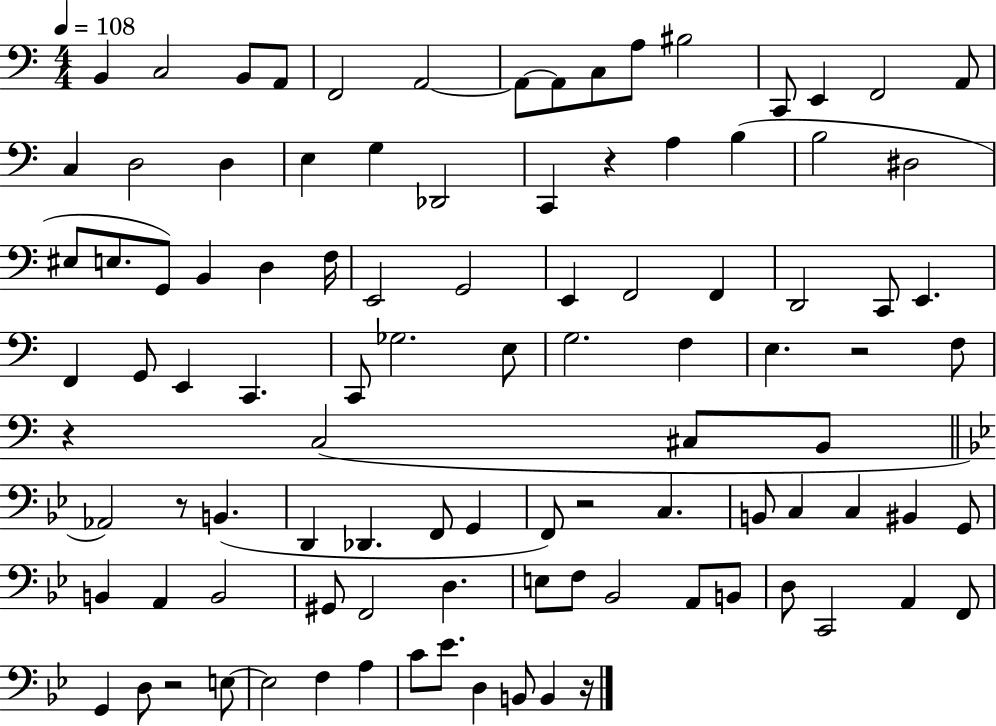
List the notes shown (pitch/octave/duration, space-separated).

B2/q C3/h B2/e A2/e F2/h A2/h A2/e A2/e C3/e A3/e B#3/h C2/e E2/q F2/h A2/e C3/q D3/h D3/q E3/q G3/q Db2/h C2/q R/q A3/q B3/q B3/h D#3/h E#3/e E3/e. G2/e B2/q D3/q F3/s E2/h G2/h E2/q F2/h F2/q D2/h C2/e E2/q. F2/q G2/e E2/q C2/q. C2/e Gb3/h. E3/e G3/h. F3/q E3/q. R/h F3/e R/q C3/h C#3/e B2/e Ab2/h R/e B2/q. D2/q Db2/q. F2/e G2/q F2/e R/h C3/q. B2/e C3/q C3/q B#2/q G2/e B2/q A2/q B2/h G#2/e F2/h D3/q. E3/e F3/e Bb2/h A2/e B2/e D3/e C2/h A2/q F2/e G2/q D3/e R/h E3/e E3/h F3/q A3/q C4/e Eb4/e. D3/q B2/e B2/q R/s